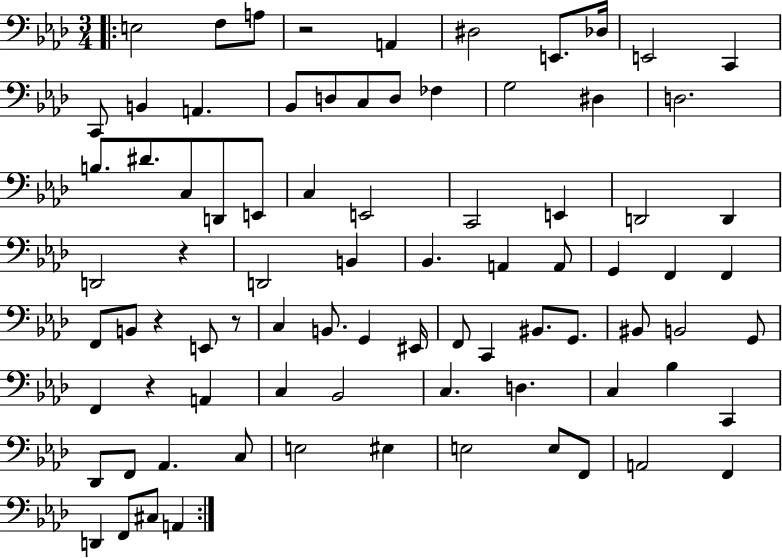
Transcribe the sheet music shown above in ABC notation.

X:1
T:
M:3/4
L:1/8
K:Ab clef=bass
|: =E,4 F, =A, | z4 =A,,2 | ^D,4 =E,,3/2 _D,/2 | =E,,4 C,,2 |
C,, =B,,2 =A,,3 | B,, =D, C, =D, _F,2 | G,4 ^D,2 | =D,6 |
=B,3/2 ^D3/2 C, =D,, =E,, | C,2 =E,,4 | C,,4 =E,,2 | =D,,4 =D,,2 |
=D,,4 z2 | =D,,4 =B,,2 | B,,3 =A,,2 =A,, | G,,2 F,,2 F,,2 |
F,, =B,, z2 =E,, z | C,2 =B,,3/2 G,,2 ^E,,/2 | F,, C,,2 ^B,,3/2 G,,3/2 | ^B,, =B,,4 G,, |
F,,2 z2 =A,,2 | C,2 B,,4 | C,3 =D,3 | C,2 B,2 C,,2 |
D,, F,, A,,3 C, | =E,4 ^E,2 | =E,4 =E, F,, | =A,,4 F,,2 |
=D,,2 F,, ^C, =A,,2 :|